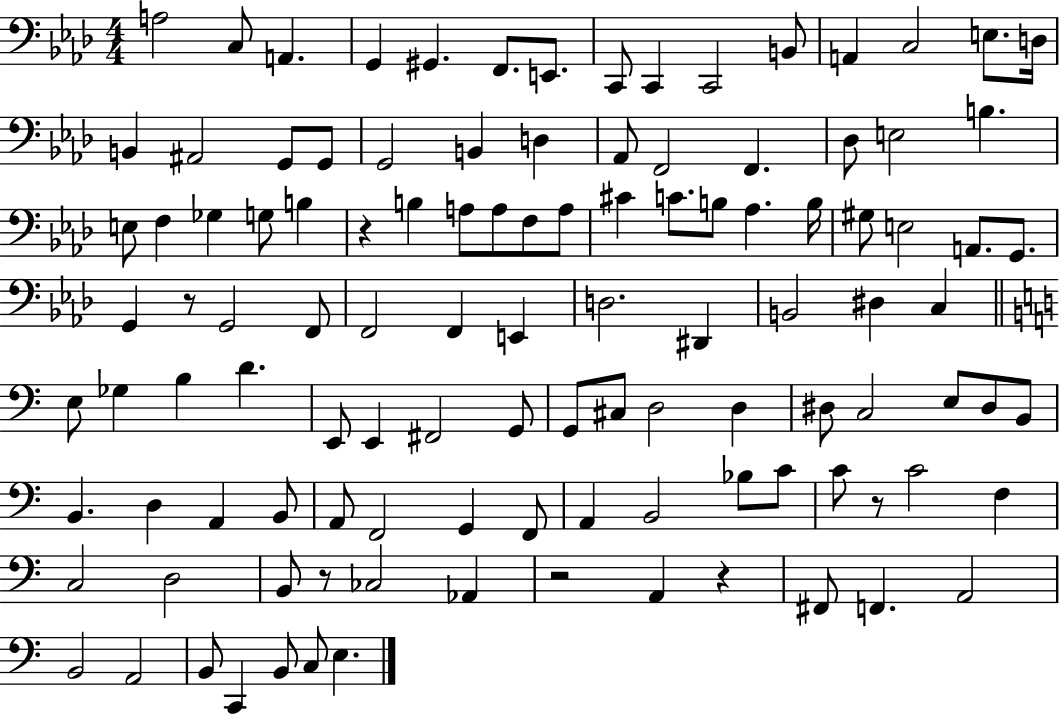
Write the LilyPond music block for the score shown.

{
  \clef bass
  \numericTimeSignature
  \time 4/4
  \key aes \major
  a2 c8 a,4. | g,4 gis,4. f,8. e,8. | c,8 c,4 c,2 b,8 | a,4 c2 e8. d16 | \break b,4 ais,2 g,8 g,8 | g,2 b,4 d4 | aes,8 f,2 f,4. | des8 e2 b4. | \break e8 f4 ges4 g8 b4 | r4 b4 a8 a8 f8 a8 | cis'4 c'8. b8 aes4. b16 | gis8 e2 a,8. g,8. | \break g,4 r8 g,2 f,8 | f,2 f,4 e,4 | d2. dis,4 | b,2 dis4 c4 | \break \bar "||" \break \key c \major e8 ges4 b4 d'4. | e,8 e,4 fis,2 g,8 | g,8 cis8 d2 d4 | dis8 c2 e8 dis8 b,8 | \break b,4. d4 a,4 b,8 | a,8 f,2 g,4 f,8 | a,4 b,2 bes8 c'8 | c'8 r8 c'2 f4 | \break c2 d2 | b,8 r8 ces2 aes,4 | r2 a,4 r4 | fis,8 f,4. a,2 | \break b,2 a,2 | b,8 c,4 b,8 c8 e4. | \bar "|."
}